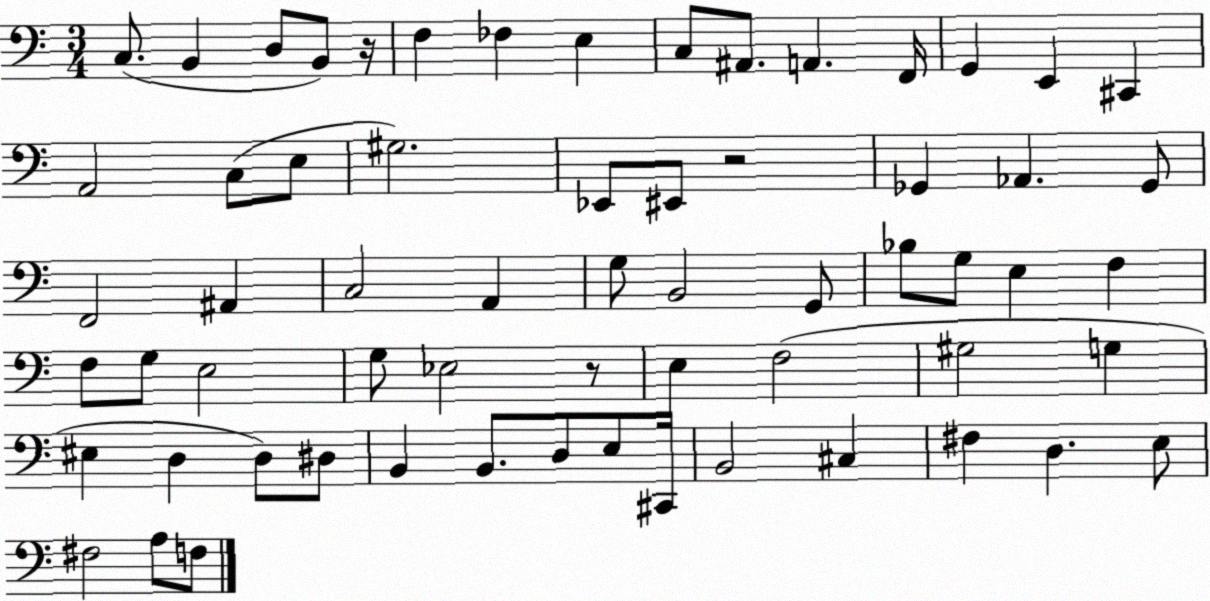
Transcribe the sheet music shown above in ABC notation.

X:1
T:
M:3/4
L:1/8
K:C clef=bass
(C,3/2 B,,2 D, B,,) z/2 | F,2 _F,2 E,2 | C, ^A,,3/2 =A,,3 F,,/2 | G,,2 E,,2 ^C,,2 |
A,,4 (C, E, | ^G,6) | _E,, ^E,, z4 | _G,,2 _A,,3 _G,, |
F,,4 ^A,,2 | C,4 A,,2 | G, B,,4 G,, | _B, G, E,2 F,2 |
F, G, E,4 | G, _E,4 z | E,2 (F,4 | ^G,4 =G,2 |
^E,2 D,2 D,) ^D, | B,,2 B,,3/2 D, E, ^C,,/2 | B,,4 ^C,2 | ^F,2 D,3 E, |
^F,4 A, =F, |]